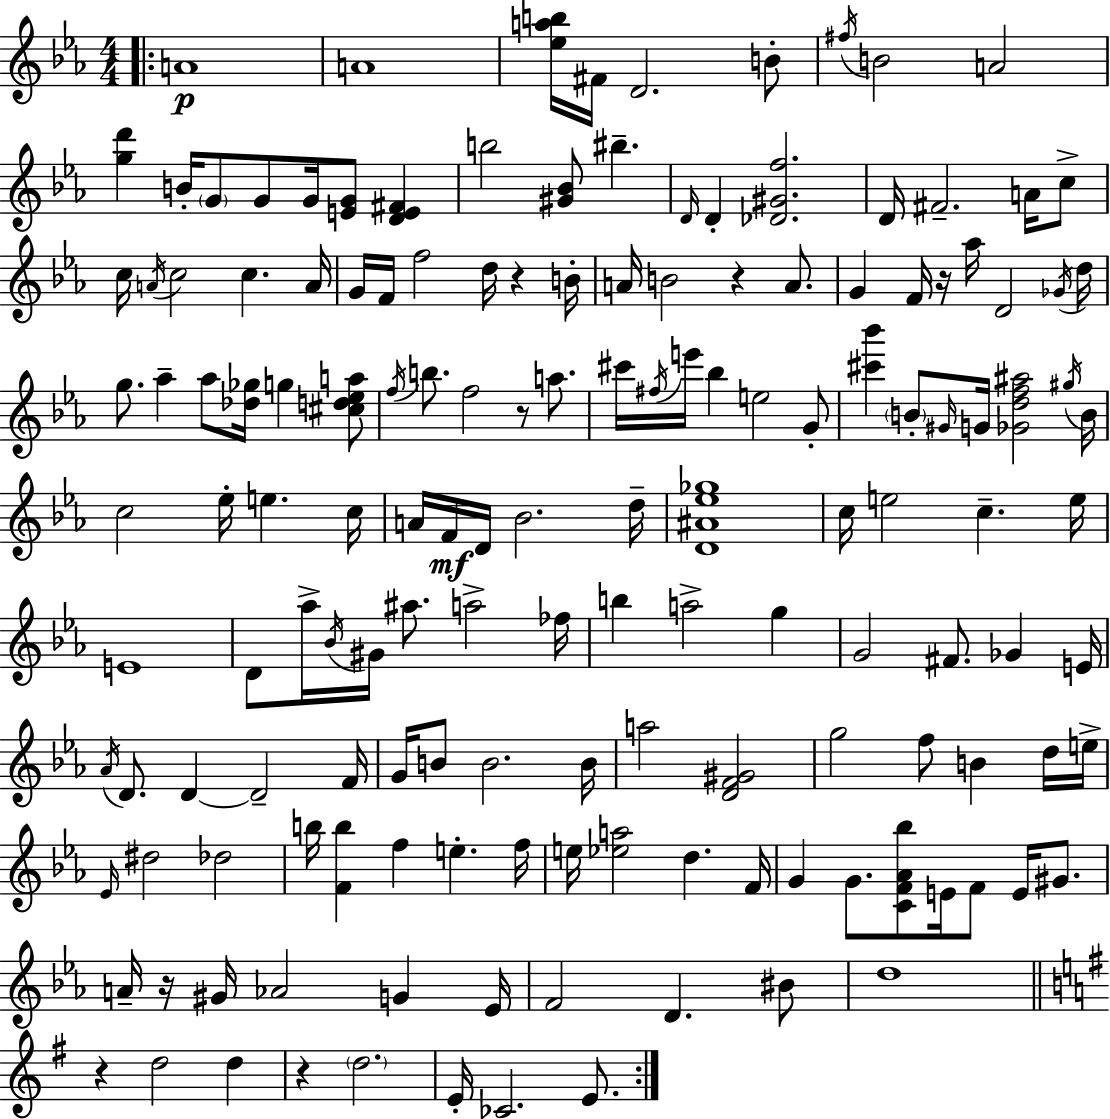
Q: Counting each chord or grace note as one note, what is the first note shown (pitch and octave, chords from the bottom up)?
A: A4